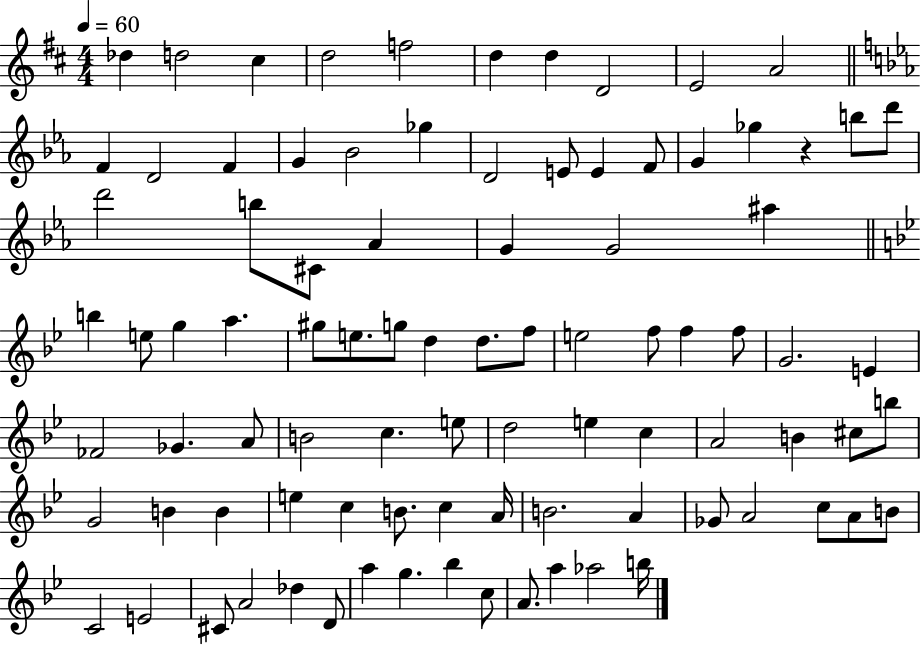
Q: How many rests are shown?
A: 1